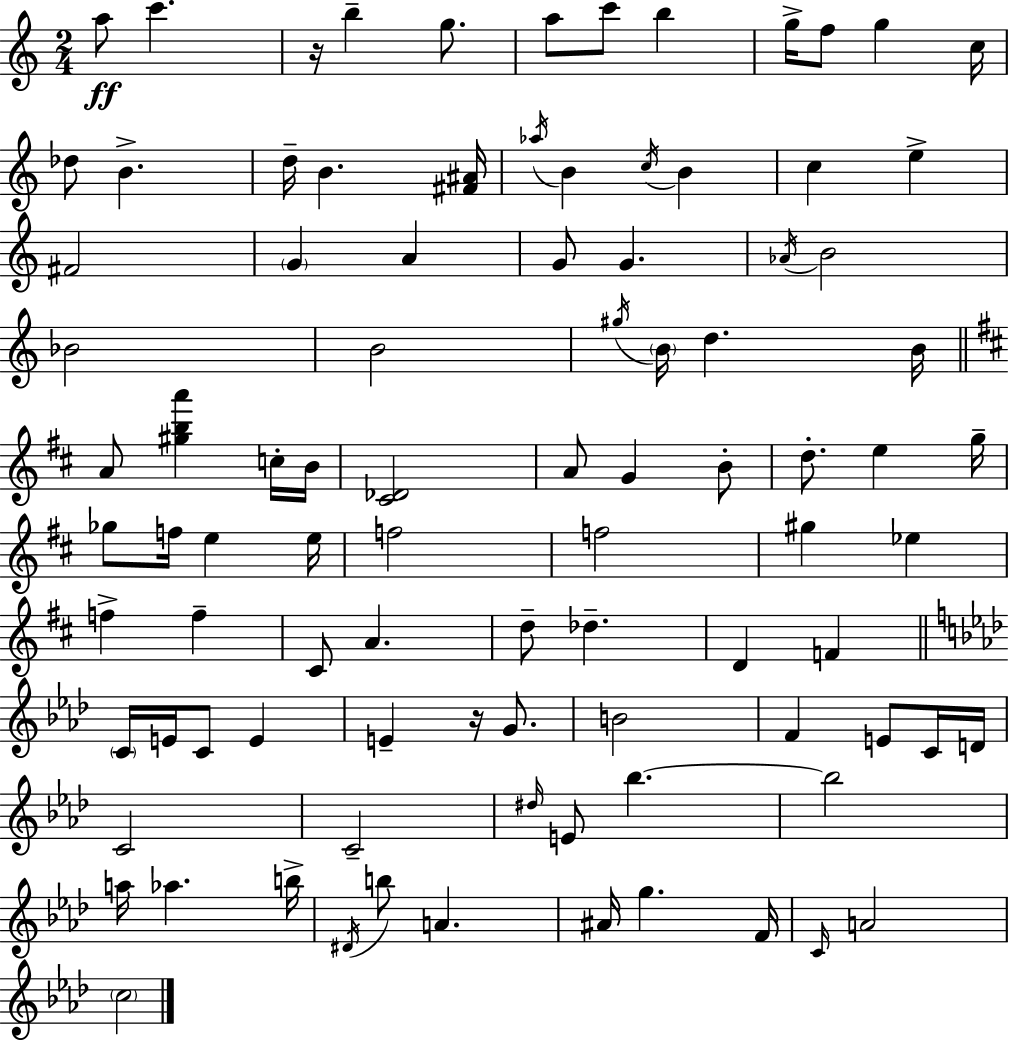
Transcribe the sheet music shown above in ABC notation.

X:1
T:
M:2/4
L:1/8
K:C
!ff!a c'3 | z/2 !tenuto!b2 g3/2 | a c' b2 | !accent!g/2 f g2 c/2 |
_d !accent!B3 | !tenuto!d/2 B3 [^F^A]/2 | {/_a/2} B2 {/c/2} B2 | c2 !accent!e2 |
^F4 | G2 A2 | G G3 | {/_A/2} B4 |
_B4 | B4 | {/^g/2} B/2 d3 B/2 ||
K:D
A [^gba']2 .=c/2 B/2 | [C_D]4 | A G2 .B | .d3/2 e2 !tenuto!g/2 |
_g =f/2 e2 e/2 | =f4 | =f4 | ^g2 _e2 |
!accent!=f2 !tenuto!=f2 | C A3 | !tenuto!d !tenuto!_d3 | D2 =F2 ||
K:Ab
C/2 =E/2 C =E2 | !tenuto!=E2 z/2 G3/2 | =B4 | F2 =E C/2 =D/2 |
C4 | !tenuto!C4 | {^d/2} =E b3- | b4 |
=a/2 _a3 !accent!=b/2 | {/^D/2} =b =A3 | ^A/2 g3 F/2 | {C/2} =A4 |
c4 |]